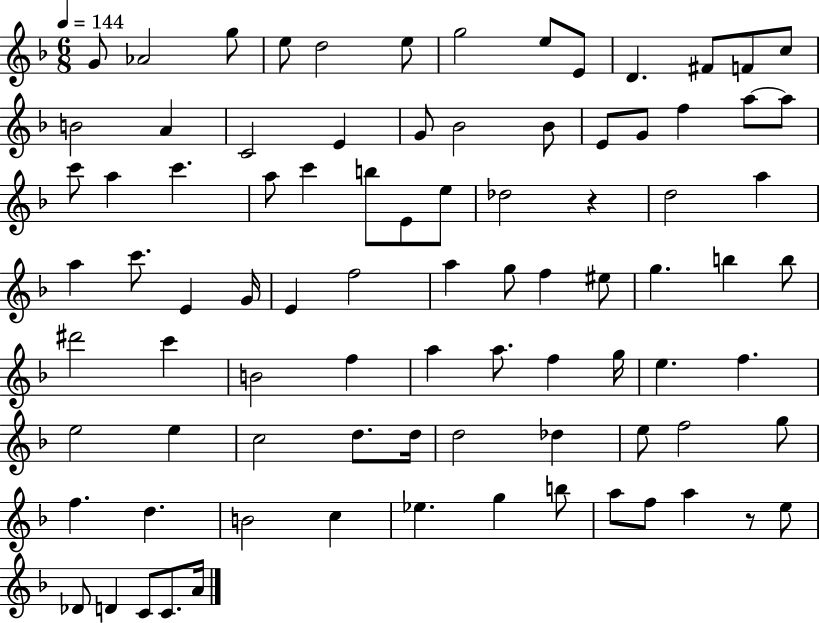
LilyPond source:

{
  \clef treble
  \numericTimeSignature
  \time 6/8
  \key f \major
  \tempo 4 = 144
  g'8 aes'2 g''8 | e''8 d''2 e''8 | g''2 e''8 e'8 | d'4. fis'8 f'8 c''8 | \break b'2 a'4 | c'2 e'4 | g'8 bes'2 bes'8 | e'8 g'8 f''4 a''8~ a''8 | \break c'''8 a''4 c'''4. | a''8 c'''4 b''8 e'8 e''8 | des''2 r4 | d''2 a''4 | \break a''4 c'''8. e'4 g'16 | e'4 f''2 | a''4 g''8 f''4 eis''8 | g''4. b''4 b''8 | \break dis'''2 c'''4 | b'2 f''4 | a''4 a''8. f''4 g''16 | e''4. f''4. | \break e''2 e''4 | c''2 d''8. d''16 | d''2 des''4 | e''8 f''2 g''8 | \break f''4. d''4. | b'2 c''4 | ees''4. g''4 b''8 | a''8 f''8 a''4 r8 e''8 | \break des'8 d'4 c'8 c'8. a'16 | \bar "|."
}